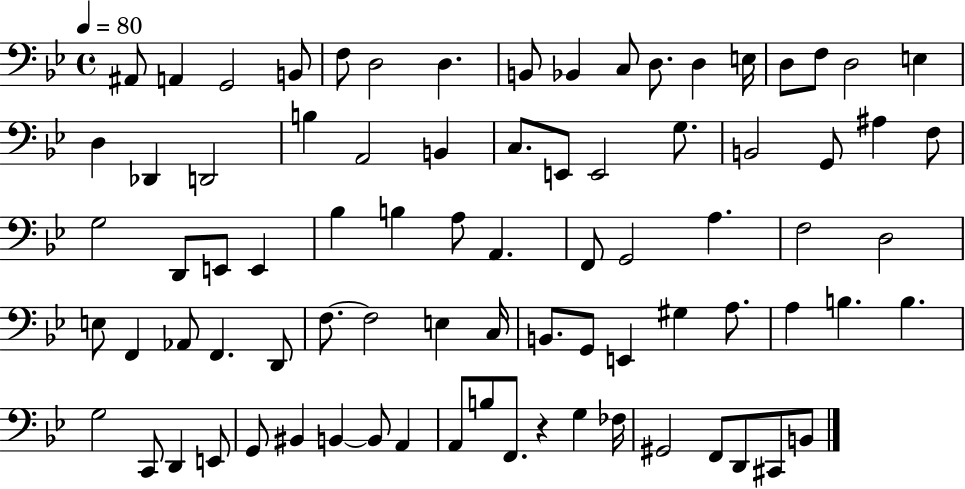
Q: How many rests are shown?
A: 1